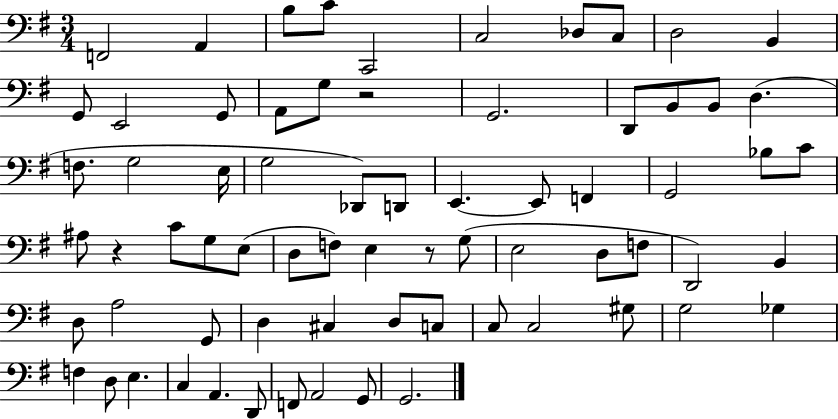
X:1
T:
M:3/4
L:1/8
K:G clef=bass
=F,,4 A,,2 | B, C C,,4 | C,4 _D, C, | D,4 B,,2 |
G,, E,,4 G,, | A,, G, z4 | G,,6 | D,, B,, B,, (D,3 |
=F,3/2 G,4 E,/2 | G,4 _D,,) =D,, | E,,3- E,, =F,,2 | G,,4 _B, C |
^A, z2 C G, (E, | D, =F,) E,2 z (G, | E,4 D, =F, | D,,4) B,,2 |
D, A,4 G,, | D,2 ^C,2 D, =C, | C, C,4 ^G, | G,4 _G,2 |
=F,2 D, E,3 | C,2 A,,3 D,, | =F,, A,,4 G,, | G,,6 |]